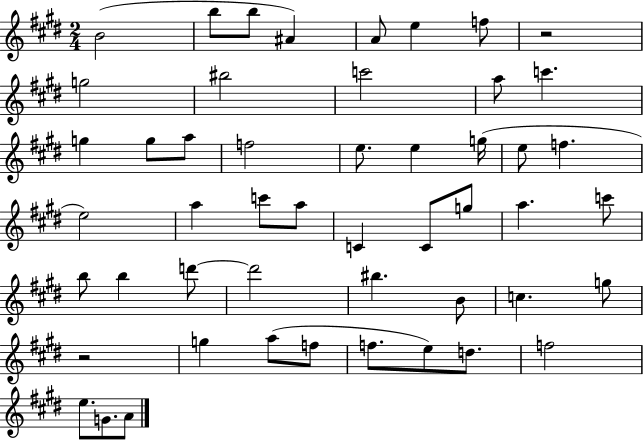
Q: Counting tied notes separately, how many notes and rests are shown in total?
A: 50